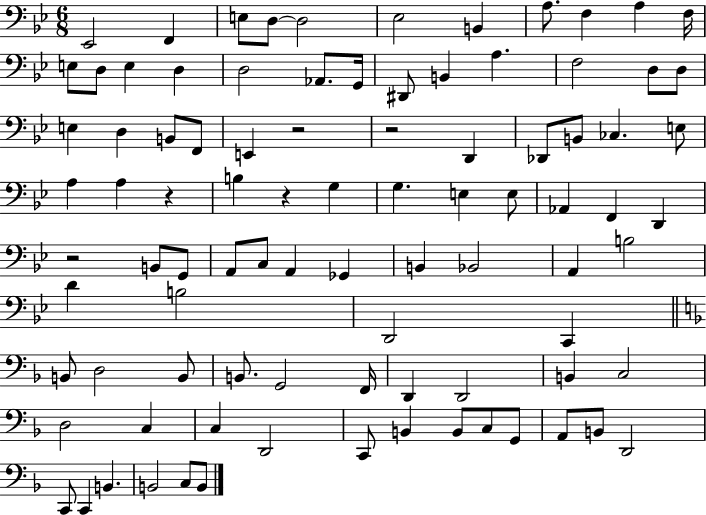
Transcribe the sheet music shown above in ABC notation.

X:1
T:
M:6/8
L:1/8
K:Bb clef=bass
E,,4 F,,2 | =E, D,- D,4 | E,4 =B,,2 | A,3/2 F,2 A,2 F,/2 |
=E, D, =E,2 D,2 | D,4 _A,,3/2 G,,/2 | ^D,, =B,,2 A,3 | F,4 D, D, |
=E,2 D,2 =B,, F,, | =E,,2 z4 | z4 D,,2 | _D,, =B,, _C,3 =E, |
A,2 A,2 z2 | =B,2 z2 G,2 | G,3 =E,2 =E, | _A,,2 F,,2 D,,2 |
z4 =B,, G,, | A,, C, A,,2 _G,,2 | =B,,2 _B,,4 | A,,2 =B,4 |
D2 =B,4 | D,,4 C,,2 ||
K:Dm clef=bass
=B,, D,4 =B,, | =B,,3/2 G,,4 F,,/2 | D,,2 D,,4 | =B,,2 C,4 |
D,4 C,2 | C,2 D,,4 | C,, =B,,2 =B,, C, G,, | A,, =B,, D,,4 |
C,, C,,2 =B,,3 | =B,,4 C, =B,, |]